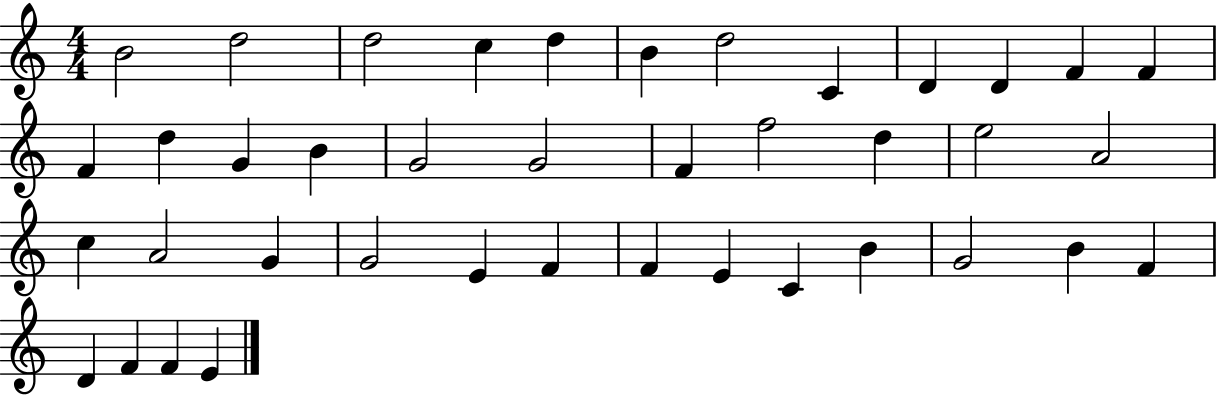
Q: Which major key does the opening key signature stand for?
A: C major